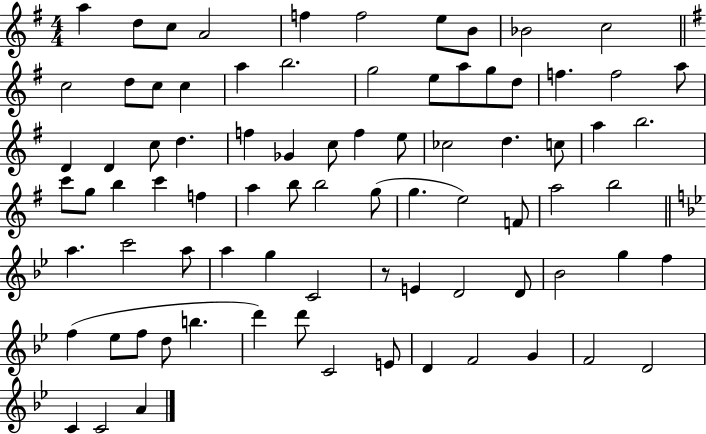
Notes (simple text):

A5/q D5/e C5/e A4/h F5/q F5/h E5/e B4/e Bb4/h C5/h C5/h D5/e C5/e C5/q A5/q B5/h. G5/h E5/e A5/e G5/e D5/e F5/q. F5/h A5/e D4/q D4/q C5/e D5/q. F5/q Gb4/q C5/e F5/q E5/e Cb5/h D5/q. C5/e A5/q B5/h. C6/e G5/e B5/q C6/q F5/q A5/q B5/e B5/h G5/e G5/q. E5/h F4/e A5/h B5/h A5/q. C6/h A5/e A5/q G5/q C4/h R/e E4/q D4/h D4/e Bb4/h G5/q F5/q F5/q Eb5/e F5/e D5/e B5/q. D6/q D6/e C4/h E4/e D4/q F4/h G4/q F4/h D4/h C4/q C4/h A4/q